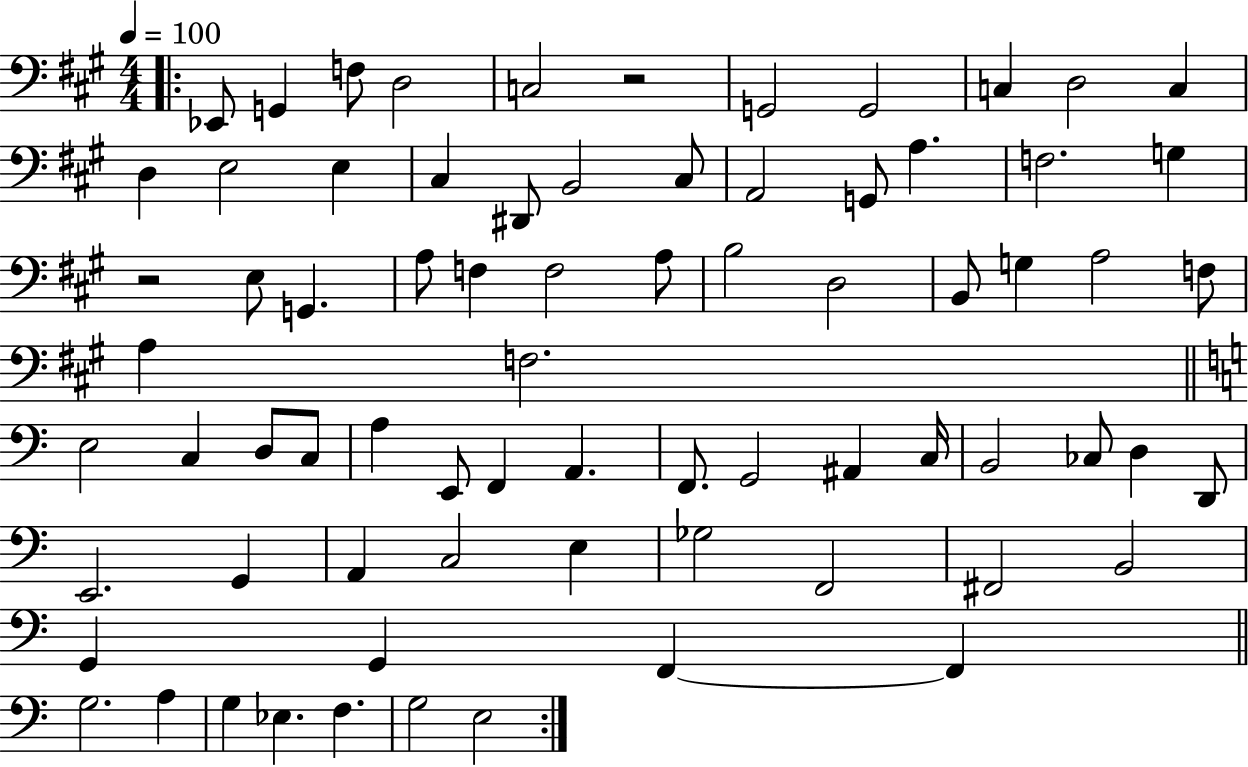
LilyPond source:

{
  \clef bass
  \numericTimeSignature
  \time 4/4
  \key a \major
  \tempo 4 = 100
  \repeat volta 2 { \bar ".|:" ees,8 g,4 f8 d2 | c2 r2 | g,2 g,2 | c4 d2 c4 | \break d4 e2 e4 | cis4 dis,8 b,2 cis8 | a,2 g,8 a4. | f2. g4 | \break r2 e8 g,4. | a8 f4 f2 a8 | b2 d2 | b,8 g4 a2 f8 | \break a4 f2. | \bar "||" \break \key c \major e2 c4 d8 c8 | a4 e,8 f,4 a,4. | f,8. g,2 ais,4 c16 | b,2 ces8 d4 d,8 | \break e,2. g,4 | a,4 c2 e4 | ges2 f,2 | fis,2 b,2 | \break g,4 g,4 f,4~ f,4 | \bar "||" \break \key c \major g2. a4 | g4 ees4. f4. | g2 e2 | }
}